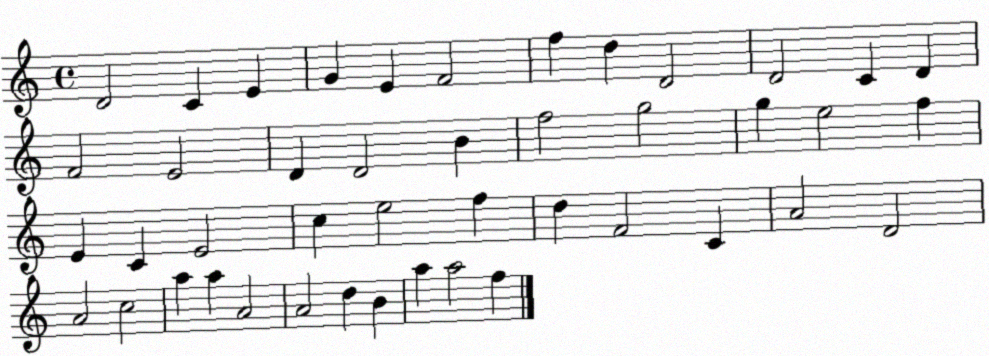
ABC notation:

X:1
T:
M:C
L:1/8
K:C
D4 C2 E2 | G2 E2 F4 | f2 d2 D4 | D4 C2 D2 |
F4 E4 | D2 D4 B2 | f4 g4 | g2 e4 f2 |
E2 C2 E4 | c2 e4 f2 | d2 F4 C2 | A4 D4 |
A4 c4 | a2 a2 A4 | A4 d2 B2 | a2 a4 f2 |]